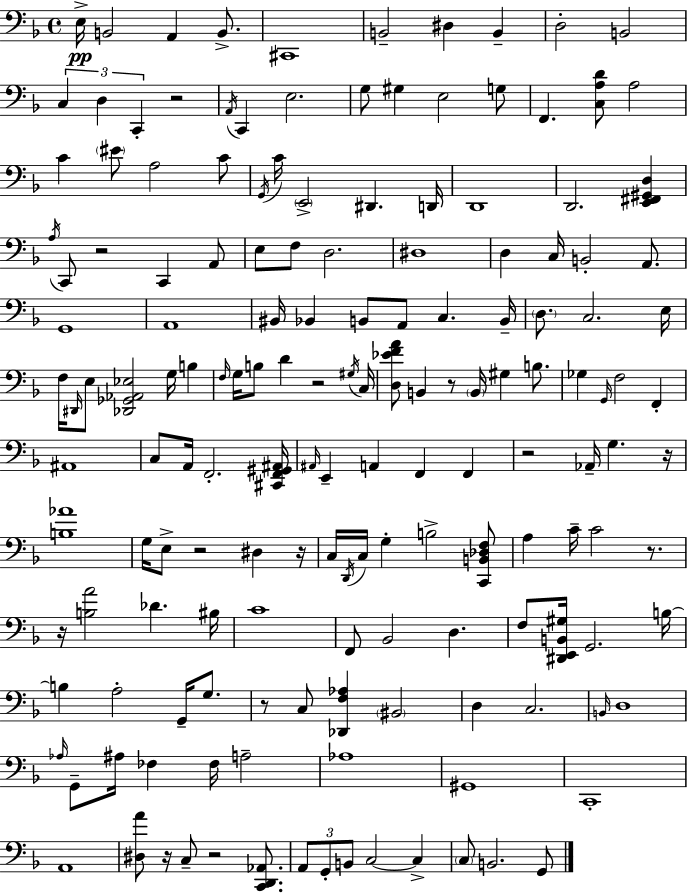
{
  \clef bass
  \time 4/4
  \defaultTimeSignature
  \key f \major
  e16->\pp b,2 a,4 b,8.-> | cis,1 | b,2-- dis4 b,4-- | d2-. b,2 | \break \tuplet 3/2 { c4 d4 c,4-. } r2 | \acciaccatura { a,16 } c,4 e2. | g8 gis4 e2 g8 | f,4. <c a d'>8 a2 | \break c'4 \parenthesize eis'8 a2 c'8 | \acciaccatura { g,16 } c'16 \parenthesize e,2-> dis,4. d,16 | d,1 | d,2. <e, fis, gis, d>4 | \break \acciaccatura { a16 } c,8 r2 c,4 a,8 | e8 f8 d2. | dis1 | d4 c16 b,2-. a,8. | \break g,1 | a,1 | bis,16 bes,4 b,8 a,8 c4. b,16-- | \parenthesize d8. c2. e16 | \break f16 \grace { dis,16 } e8 <des, ges, aes, ees>2 g16 b4 | \grace { f16 } g16 b8 d'4 r2 \acciaccatura { gis16 } c16 | <d ees' f' a'>8 b,4 r8 \parenthesize b,16 gis4 b8. | ges4 \grace { g,16 } f2 f,4-. | \break ais,1 | c8 a,16 f,2.-. <cis, f, gis, ais,>16 | \grace { ais,16 } e,4-- a,4 f,4 f,4 | r2 aes,16-- g4. r16 | \break <b aes'>1 | g16 e8-> r2 dis4 r16 | c16 \acciaccatura { d,16 } c16 g4-. b2-> <c, b, des f>8 | a4 c'16-- c'2 r8. | \break r16 <b a'>2 des'4. bis16 | c'1 | f,8 bes,2 d4. | f8 <dis, e, b, gis>16 g,2. b16~ | \break b4 a2-. g,16-- g8. | r8 c8 <des, f aes>4 \parenthesize bis,2 | d4 c2. | \grace { b,16 } d1 | \break \grace { aes16 } g,8-- ais16 fes4 fes16 a2-- | aes1 | gis,1 | c,1-. | \break a,1 | <dis a'>8 r16 c8-- r2 <c, d, aes,>8. | \tuplet 3/2 { a,8 g,8-. b,8 } c2~ c4-> | \parenthesize c8 b,2. g,8 | \break \bar "|."
}